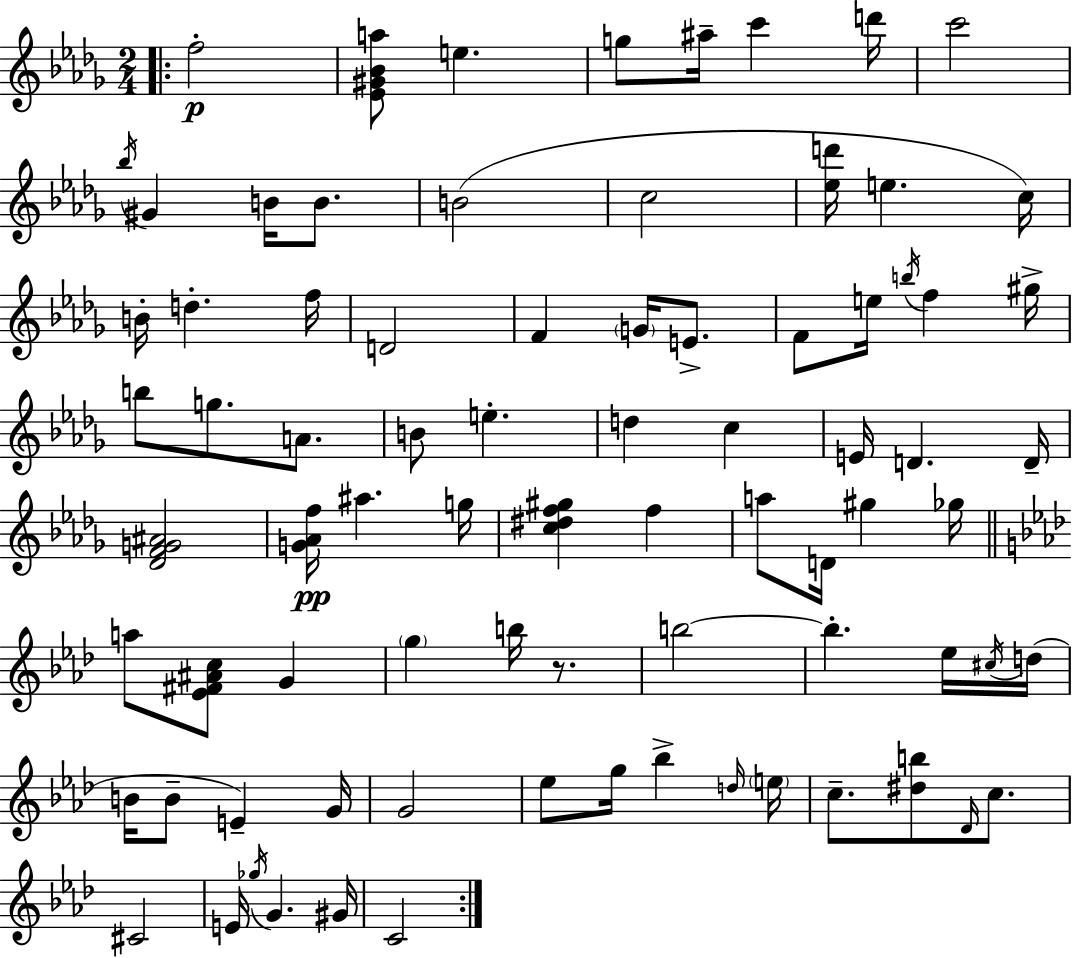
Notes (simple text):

F5/h [Eb4,G#4,Bb4,A5]/e E5/q. G5/e A#5/s C6/q D6/s C6/h {Bb5/s} G#4/q B4/s B4/e. B4/h C5/h [Eb5,D6]/s E5/q. C5/s B4/s D5/q. F5/s D4/h F4/q G4/s E4/e. F4/e E5/s {B5/s} F5/q G#5/s B5/e G5/e. A4/e. B4/e E5/q. D5/q C5/q E4/s D4/q. D4/s [Db4,F4,G4,A#4]/h [G4,Ab4,F5]/s A#5/q. G5/s [C5,D#5,F5,G#5]/q F5/q A5/e D4/s G#5/q Gb5/s A5/e [Eb4,F#4,A#4,C5]/e G4/q G5/q B5/s R/e. B5/h B5/q. Eb5/s {C#5/s} D5/s B4/s B4/e E4/q G4/s G4/h Eb5/e G5/s Bb5/q {D5/s} E5/s C5/e. [D#5,B5]/e {Db4/s} C5/e. C#4/h E4/s {Gb5/s} G4/q. G#4/s C4/h